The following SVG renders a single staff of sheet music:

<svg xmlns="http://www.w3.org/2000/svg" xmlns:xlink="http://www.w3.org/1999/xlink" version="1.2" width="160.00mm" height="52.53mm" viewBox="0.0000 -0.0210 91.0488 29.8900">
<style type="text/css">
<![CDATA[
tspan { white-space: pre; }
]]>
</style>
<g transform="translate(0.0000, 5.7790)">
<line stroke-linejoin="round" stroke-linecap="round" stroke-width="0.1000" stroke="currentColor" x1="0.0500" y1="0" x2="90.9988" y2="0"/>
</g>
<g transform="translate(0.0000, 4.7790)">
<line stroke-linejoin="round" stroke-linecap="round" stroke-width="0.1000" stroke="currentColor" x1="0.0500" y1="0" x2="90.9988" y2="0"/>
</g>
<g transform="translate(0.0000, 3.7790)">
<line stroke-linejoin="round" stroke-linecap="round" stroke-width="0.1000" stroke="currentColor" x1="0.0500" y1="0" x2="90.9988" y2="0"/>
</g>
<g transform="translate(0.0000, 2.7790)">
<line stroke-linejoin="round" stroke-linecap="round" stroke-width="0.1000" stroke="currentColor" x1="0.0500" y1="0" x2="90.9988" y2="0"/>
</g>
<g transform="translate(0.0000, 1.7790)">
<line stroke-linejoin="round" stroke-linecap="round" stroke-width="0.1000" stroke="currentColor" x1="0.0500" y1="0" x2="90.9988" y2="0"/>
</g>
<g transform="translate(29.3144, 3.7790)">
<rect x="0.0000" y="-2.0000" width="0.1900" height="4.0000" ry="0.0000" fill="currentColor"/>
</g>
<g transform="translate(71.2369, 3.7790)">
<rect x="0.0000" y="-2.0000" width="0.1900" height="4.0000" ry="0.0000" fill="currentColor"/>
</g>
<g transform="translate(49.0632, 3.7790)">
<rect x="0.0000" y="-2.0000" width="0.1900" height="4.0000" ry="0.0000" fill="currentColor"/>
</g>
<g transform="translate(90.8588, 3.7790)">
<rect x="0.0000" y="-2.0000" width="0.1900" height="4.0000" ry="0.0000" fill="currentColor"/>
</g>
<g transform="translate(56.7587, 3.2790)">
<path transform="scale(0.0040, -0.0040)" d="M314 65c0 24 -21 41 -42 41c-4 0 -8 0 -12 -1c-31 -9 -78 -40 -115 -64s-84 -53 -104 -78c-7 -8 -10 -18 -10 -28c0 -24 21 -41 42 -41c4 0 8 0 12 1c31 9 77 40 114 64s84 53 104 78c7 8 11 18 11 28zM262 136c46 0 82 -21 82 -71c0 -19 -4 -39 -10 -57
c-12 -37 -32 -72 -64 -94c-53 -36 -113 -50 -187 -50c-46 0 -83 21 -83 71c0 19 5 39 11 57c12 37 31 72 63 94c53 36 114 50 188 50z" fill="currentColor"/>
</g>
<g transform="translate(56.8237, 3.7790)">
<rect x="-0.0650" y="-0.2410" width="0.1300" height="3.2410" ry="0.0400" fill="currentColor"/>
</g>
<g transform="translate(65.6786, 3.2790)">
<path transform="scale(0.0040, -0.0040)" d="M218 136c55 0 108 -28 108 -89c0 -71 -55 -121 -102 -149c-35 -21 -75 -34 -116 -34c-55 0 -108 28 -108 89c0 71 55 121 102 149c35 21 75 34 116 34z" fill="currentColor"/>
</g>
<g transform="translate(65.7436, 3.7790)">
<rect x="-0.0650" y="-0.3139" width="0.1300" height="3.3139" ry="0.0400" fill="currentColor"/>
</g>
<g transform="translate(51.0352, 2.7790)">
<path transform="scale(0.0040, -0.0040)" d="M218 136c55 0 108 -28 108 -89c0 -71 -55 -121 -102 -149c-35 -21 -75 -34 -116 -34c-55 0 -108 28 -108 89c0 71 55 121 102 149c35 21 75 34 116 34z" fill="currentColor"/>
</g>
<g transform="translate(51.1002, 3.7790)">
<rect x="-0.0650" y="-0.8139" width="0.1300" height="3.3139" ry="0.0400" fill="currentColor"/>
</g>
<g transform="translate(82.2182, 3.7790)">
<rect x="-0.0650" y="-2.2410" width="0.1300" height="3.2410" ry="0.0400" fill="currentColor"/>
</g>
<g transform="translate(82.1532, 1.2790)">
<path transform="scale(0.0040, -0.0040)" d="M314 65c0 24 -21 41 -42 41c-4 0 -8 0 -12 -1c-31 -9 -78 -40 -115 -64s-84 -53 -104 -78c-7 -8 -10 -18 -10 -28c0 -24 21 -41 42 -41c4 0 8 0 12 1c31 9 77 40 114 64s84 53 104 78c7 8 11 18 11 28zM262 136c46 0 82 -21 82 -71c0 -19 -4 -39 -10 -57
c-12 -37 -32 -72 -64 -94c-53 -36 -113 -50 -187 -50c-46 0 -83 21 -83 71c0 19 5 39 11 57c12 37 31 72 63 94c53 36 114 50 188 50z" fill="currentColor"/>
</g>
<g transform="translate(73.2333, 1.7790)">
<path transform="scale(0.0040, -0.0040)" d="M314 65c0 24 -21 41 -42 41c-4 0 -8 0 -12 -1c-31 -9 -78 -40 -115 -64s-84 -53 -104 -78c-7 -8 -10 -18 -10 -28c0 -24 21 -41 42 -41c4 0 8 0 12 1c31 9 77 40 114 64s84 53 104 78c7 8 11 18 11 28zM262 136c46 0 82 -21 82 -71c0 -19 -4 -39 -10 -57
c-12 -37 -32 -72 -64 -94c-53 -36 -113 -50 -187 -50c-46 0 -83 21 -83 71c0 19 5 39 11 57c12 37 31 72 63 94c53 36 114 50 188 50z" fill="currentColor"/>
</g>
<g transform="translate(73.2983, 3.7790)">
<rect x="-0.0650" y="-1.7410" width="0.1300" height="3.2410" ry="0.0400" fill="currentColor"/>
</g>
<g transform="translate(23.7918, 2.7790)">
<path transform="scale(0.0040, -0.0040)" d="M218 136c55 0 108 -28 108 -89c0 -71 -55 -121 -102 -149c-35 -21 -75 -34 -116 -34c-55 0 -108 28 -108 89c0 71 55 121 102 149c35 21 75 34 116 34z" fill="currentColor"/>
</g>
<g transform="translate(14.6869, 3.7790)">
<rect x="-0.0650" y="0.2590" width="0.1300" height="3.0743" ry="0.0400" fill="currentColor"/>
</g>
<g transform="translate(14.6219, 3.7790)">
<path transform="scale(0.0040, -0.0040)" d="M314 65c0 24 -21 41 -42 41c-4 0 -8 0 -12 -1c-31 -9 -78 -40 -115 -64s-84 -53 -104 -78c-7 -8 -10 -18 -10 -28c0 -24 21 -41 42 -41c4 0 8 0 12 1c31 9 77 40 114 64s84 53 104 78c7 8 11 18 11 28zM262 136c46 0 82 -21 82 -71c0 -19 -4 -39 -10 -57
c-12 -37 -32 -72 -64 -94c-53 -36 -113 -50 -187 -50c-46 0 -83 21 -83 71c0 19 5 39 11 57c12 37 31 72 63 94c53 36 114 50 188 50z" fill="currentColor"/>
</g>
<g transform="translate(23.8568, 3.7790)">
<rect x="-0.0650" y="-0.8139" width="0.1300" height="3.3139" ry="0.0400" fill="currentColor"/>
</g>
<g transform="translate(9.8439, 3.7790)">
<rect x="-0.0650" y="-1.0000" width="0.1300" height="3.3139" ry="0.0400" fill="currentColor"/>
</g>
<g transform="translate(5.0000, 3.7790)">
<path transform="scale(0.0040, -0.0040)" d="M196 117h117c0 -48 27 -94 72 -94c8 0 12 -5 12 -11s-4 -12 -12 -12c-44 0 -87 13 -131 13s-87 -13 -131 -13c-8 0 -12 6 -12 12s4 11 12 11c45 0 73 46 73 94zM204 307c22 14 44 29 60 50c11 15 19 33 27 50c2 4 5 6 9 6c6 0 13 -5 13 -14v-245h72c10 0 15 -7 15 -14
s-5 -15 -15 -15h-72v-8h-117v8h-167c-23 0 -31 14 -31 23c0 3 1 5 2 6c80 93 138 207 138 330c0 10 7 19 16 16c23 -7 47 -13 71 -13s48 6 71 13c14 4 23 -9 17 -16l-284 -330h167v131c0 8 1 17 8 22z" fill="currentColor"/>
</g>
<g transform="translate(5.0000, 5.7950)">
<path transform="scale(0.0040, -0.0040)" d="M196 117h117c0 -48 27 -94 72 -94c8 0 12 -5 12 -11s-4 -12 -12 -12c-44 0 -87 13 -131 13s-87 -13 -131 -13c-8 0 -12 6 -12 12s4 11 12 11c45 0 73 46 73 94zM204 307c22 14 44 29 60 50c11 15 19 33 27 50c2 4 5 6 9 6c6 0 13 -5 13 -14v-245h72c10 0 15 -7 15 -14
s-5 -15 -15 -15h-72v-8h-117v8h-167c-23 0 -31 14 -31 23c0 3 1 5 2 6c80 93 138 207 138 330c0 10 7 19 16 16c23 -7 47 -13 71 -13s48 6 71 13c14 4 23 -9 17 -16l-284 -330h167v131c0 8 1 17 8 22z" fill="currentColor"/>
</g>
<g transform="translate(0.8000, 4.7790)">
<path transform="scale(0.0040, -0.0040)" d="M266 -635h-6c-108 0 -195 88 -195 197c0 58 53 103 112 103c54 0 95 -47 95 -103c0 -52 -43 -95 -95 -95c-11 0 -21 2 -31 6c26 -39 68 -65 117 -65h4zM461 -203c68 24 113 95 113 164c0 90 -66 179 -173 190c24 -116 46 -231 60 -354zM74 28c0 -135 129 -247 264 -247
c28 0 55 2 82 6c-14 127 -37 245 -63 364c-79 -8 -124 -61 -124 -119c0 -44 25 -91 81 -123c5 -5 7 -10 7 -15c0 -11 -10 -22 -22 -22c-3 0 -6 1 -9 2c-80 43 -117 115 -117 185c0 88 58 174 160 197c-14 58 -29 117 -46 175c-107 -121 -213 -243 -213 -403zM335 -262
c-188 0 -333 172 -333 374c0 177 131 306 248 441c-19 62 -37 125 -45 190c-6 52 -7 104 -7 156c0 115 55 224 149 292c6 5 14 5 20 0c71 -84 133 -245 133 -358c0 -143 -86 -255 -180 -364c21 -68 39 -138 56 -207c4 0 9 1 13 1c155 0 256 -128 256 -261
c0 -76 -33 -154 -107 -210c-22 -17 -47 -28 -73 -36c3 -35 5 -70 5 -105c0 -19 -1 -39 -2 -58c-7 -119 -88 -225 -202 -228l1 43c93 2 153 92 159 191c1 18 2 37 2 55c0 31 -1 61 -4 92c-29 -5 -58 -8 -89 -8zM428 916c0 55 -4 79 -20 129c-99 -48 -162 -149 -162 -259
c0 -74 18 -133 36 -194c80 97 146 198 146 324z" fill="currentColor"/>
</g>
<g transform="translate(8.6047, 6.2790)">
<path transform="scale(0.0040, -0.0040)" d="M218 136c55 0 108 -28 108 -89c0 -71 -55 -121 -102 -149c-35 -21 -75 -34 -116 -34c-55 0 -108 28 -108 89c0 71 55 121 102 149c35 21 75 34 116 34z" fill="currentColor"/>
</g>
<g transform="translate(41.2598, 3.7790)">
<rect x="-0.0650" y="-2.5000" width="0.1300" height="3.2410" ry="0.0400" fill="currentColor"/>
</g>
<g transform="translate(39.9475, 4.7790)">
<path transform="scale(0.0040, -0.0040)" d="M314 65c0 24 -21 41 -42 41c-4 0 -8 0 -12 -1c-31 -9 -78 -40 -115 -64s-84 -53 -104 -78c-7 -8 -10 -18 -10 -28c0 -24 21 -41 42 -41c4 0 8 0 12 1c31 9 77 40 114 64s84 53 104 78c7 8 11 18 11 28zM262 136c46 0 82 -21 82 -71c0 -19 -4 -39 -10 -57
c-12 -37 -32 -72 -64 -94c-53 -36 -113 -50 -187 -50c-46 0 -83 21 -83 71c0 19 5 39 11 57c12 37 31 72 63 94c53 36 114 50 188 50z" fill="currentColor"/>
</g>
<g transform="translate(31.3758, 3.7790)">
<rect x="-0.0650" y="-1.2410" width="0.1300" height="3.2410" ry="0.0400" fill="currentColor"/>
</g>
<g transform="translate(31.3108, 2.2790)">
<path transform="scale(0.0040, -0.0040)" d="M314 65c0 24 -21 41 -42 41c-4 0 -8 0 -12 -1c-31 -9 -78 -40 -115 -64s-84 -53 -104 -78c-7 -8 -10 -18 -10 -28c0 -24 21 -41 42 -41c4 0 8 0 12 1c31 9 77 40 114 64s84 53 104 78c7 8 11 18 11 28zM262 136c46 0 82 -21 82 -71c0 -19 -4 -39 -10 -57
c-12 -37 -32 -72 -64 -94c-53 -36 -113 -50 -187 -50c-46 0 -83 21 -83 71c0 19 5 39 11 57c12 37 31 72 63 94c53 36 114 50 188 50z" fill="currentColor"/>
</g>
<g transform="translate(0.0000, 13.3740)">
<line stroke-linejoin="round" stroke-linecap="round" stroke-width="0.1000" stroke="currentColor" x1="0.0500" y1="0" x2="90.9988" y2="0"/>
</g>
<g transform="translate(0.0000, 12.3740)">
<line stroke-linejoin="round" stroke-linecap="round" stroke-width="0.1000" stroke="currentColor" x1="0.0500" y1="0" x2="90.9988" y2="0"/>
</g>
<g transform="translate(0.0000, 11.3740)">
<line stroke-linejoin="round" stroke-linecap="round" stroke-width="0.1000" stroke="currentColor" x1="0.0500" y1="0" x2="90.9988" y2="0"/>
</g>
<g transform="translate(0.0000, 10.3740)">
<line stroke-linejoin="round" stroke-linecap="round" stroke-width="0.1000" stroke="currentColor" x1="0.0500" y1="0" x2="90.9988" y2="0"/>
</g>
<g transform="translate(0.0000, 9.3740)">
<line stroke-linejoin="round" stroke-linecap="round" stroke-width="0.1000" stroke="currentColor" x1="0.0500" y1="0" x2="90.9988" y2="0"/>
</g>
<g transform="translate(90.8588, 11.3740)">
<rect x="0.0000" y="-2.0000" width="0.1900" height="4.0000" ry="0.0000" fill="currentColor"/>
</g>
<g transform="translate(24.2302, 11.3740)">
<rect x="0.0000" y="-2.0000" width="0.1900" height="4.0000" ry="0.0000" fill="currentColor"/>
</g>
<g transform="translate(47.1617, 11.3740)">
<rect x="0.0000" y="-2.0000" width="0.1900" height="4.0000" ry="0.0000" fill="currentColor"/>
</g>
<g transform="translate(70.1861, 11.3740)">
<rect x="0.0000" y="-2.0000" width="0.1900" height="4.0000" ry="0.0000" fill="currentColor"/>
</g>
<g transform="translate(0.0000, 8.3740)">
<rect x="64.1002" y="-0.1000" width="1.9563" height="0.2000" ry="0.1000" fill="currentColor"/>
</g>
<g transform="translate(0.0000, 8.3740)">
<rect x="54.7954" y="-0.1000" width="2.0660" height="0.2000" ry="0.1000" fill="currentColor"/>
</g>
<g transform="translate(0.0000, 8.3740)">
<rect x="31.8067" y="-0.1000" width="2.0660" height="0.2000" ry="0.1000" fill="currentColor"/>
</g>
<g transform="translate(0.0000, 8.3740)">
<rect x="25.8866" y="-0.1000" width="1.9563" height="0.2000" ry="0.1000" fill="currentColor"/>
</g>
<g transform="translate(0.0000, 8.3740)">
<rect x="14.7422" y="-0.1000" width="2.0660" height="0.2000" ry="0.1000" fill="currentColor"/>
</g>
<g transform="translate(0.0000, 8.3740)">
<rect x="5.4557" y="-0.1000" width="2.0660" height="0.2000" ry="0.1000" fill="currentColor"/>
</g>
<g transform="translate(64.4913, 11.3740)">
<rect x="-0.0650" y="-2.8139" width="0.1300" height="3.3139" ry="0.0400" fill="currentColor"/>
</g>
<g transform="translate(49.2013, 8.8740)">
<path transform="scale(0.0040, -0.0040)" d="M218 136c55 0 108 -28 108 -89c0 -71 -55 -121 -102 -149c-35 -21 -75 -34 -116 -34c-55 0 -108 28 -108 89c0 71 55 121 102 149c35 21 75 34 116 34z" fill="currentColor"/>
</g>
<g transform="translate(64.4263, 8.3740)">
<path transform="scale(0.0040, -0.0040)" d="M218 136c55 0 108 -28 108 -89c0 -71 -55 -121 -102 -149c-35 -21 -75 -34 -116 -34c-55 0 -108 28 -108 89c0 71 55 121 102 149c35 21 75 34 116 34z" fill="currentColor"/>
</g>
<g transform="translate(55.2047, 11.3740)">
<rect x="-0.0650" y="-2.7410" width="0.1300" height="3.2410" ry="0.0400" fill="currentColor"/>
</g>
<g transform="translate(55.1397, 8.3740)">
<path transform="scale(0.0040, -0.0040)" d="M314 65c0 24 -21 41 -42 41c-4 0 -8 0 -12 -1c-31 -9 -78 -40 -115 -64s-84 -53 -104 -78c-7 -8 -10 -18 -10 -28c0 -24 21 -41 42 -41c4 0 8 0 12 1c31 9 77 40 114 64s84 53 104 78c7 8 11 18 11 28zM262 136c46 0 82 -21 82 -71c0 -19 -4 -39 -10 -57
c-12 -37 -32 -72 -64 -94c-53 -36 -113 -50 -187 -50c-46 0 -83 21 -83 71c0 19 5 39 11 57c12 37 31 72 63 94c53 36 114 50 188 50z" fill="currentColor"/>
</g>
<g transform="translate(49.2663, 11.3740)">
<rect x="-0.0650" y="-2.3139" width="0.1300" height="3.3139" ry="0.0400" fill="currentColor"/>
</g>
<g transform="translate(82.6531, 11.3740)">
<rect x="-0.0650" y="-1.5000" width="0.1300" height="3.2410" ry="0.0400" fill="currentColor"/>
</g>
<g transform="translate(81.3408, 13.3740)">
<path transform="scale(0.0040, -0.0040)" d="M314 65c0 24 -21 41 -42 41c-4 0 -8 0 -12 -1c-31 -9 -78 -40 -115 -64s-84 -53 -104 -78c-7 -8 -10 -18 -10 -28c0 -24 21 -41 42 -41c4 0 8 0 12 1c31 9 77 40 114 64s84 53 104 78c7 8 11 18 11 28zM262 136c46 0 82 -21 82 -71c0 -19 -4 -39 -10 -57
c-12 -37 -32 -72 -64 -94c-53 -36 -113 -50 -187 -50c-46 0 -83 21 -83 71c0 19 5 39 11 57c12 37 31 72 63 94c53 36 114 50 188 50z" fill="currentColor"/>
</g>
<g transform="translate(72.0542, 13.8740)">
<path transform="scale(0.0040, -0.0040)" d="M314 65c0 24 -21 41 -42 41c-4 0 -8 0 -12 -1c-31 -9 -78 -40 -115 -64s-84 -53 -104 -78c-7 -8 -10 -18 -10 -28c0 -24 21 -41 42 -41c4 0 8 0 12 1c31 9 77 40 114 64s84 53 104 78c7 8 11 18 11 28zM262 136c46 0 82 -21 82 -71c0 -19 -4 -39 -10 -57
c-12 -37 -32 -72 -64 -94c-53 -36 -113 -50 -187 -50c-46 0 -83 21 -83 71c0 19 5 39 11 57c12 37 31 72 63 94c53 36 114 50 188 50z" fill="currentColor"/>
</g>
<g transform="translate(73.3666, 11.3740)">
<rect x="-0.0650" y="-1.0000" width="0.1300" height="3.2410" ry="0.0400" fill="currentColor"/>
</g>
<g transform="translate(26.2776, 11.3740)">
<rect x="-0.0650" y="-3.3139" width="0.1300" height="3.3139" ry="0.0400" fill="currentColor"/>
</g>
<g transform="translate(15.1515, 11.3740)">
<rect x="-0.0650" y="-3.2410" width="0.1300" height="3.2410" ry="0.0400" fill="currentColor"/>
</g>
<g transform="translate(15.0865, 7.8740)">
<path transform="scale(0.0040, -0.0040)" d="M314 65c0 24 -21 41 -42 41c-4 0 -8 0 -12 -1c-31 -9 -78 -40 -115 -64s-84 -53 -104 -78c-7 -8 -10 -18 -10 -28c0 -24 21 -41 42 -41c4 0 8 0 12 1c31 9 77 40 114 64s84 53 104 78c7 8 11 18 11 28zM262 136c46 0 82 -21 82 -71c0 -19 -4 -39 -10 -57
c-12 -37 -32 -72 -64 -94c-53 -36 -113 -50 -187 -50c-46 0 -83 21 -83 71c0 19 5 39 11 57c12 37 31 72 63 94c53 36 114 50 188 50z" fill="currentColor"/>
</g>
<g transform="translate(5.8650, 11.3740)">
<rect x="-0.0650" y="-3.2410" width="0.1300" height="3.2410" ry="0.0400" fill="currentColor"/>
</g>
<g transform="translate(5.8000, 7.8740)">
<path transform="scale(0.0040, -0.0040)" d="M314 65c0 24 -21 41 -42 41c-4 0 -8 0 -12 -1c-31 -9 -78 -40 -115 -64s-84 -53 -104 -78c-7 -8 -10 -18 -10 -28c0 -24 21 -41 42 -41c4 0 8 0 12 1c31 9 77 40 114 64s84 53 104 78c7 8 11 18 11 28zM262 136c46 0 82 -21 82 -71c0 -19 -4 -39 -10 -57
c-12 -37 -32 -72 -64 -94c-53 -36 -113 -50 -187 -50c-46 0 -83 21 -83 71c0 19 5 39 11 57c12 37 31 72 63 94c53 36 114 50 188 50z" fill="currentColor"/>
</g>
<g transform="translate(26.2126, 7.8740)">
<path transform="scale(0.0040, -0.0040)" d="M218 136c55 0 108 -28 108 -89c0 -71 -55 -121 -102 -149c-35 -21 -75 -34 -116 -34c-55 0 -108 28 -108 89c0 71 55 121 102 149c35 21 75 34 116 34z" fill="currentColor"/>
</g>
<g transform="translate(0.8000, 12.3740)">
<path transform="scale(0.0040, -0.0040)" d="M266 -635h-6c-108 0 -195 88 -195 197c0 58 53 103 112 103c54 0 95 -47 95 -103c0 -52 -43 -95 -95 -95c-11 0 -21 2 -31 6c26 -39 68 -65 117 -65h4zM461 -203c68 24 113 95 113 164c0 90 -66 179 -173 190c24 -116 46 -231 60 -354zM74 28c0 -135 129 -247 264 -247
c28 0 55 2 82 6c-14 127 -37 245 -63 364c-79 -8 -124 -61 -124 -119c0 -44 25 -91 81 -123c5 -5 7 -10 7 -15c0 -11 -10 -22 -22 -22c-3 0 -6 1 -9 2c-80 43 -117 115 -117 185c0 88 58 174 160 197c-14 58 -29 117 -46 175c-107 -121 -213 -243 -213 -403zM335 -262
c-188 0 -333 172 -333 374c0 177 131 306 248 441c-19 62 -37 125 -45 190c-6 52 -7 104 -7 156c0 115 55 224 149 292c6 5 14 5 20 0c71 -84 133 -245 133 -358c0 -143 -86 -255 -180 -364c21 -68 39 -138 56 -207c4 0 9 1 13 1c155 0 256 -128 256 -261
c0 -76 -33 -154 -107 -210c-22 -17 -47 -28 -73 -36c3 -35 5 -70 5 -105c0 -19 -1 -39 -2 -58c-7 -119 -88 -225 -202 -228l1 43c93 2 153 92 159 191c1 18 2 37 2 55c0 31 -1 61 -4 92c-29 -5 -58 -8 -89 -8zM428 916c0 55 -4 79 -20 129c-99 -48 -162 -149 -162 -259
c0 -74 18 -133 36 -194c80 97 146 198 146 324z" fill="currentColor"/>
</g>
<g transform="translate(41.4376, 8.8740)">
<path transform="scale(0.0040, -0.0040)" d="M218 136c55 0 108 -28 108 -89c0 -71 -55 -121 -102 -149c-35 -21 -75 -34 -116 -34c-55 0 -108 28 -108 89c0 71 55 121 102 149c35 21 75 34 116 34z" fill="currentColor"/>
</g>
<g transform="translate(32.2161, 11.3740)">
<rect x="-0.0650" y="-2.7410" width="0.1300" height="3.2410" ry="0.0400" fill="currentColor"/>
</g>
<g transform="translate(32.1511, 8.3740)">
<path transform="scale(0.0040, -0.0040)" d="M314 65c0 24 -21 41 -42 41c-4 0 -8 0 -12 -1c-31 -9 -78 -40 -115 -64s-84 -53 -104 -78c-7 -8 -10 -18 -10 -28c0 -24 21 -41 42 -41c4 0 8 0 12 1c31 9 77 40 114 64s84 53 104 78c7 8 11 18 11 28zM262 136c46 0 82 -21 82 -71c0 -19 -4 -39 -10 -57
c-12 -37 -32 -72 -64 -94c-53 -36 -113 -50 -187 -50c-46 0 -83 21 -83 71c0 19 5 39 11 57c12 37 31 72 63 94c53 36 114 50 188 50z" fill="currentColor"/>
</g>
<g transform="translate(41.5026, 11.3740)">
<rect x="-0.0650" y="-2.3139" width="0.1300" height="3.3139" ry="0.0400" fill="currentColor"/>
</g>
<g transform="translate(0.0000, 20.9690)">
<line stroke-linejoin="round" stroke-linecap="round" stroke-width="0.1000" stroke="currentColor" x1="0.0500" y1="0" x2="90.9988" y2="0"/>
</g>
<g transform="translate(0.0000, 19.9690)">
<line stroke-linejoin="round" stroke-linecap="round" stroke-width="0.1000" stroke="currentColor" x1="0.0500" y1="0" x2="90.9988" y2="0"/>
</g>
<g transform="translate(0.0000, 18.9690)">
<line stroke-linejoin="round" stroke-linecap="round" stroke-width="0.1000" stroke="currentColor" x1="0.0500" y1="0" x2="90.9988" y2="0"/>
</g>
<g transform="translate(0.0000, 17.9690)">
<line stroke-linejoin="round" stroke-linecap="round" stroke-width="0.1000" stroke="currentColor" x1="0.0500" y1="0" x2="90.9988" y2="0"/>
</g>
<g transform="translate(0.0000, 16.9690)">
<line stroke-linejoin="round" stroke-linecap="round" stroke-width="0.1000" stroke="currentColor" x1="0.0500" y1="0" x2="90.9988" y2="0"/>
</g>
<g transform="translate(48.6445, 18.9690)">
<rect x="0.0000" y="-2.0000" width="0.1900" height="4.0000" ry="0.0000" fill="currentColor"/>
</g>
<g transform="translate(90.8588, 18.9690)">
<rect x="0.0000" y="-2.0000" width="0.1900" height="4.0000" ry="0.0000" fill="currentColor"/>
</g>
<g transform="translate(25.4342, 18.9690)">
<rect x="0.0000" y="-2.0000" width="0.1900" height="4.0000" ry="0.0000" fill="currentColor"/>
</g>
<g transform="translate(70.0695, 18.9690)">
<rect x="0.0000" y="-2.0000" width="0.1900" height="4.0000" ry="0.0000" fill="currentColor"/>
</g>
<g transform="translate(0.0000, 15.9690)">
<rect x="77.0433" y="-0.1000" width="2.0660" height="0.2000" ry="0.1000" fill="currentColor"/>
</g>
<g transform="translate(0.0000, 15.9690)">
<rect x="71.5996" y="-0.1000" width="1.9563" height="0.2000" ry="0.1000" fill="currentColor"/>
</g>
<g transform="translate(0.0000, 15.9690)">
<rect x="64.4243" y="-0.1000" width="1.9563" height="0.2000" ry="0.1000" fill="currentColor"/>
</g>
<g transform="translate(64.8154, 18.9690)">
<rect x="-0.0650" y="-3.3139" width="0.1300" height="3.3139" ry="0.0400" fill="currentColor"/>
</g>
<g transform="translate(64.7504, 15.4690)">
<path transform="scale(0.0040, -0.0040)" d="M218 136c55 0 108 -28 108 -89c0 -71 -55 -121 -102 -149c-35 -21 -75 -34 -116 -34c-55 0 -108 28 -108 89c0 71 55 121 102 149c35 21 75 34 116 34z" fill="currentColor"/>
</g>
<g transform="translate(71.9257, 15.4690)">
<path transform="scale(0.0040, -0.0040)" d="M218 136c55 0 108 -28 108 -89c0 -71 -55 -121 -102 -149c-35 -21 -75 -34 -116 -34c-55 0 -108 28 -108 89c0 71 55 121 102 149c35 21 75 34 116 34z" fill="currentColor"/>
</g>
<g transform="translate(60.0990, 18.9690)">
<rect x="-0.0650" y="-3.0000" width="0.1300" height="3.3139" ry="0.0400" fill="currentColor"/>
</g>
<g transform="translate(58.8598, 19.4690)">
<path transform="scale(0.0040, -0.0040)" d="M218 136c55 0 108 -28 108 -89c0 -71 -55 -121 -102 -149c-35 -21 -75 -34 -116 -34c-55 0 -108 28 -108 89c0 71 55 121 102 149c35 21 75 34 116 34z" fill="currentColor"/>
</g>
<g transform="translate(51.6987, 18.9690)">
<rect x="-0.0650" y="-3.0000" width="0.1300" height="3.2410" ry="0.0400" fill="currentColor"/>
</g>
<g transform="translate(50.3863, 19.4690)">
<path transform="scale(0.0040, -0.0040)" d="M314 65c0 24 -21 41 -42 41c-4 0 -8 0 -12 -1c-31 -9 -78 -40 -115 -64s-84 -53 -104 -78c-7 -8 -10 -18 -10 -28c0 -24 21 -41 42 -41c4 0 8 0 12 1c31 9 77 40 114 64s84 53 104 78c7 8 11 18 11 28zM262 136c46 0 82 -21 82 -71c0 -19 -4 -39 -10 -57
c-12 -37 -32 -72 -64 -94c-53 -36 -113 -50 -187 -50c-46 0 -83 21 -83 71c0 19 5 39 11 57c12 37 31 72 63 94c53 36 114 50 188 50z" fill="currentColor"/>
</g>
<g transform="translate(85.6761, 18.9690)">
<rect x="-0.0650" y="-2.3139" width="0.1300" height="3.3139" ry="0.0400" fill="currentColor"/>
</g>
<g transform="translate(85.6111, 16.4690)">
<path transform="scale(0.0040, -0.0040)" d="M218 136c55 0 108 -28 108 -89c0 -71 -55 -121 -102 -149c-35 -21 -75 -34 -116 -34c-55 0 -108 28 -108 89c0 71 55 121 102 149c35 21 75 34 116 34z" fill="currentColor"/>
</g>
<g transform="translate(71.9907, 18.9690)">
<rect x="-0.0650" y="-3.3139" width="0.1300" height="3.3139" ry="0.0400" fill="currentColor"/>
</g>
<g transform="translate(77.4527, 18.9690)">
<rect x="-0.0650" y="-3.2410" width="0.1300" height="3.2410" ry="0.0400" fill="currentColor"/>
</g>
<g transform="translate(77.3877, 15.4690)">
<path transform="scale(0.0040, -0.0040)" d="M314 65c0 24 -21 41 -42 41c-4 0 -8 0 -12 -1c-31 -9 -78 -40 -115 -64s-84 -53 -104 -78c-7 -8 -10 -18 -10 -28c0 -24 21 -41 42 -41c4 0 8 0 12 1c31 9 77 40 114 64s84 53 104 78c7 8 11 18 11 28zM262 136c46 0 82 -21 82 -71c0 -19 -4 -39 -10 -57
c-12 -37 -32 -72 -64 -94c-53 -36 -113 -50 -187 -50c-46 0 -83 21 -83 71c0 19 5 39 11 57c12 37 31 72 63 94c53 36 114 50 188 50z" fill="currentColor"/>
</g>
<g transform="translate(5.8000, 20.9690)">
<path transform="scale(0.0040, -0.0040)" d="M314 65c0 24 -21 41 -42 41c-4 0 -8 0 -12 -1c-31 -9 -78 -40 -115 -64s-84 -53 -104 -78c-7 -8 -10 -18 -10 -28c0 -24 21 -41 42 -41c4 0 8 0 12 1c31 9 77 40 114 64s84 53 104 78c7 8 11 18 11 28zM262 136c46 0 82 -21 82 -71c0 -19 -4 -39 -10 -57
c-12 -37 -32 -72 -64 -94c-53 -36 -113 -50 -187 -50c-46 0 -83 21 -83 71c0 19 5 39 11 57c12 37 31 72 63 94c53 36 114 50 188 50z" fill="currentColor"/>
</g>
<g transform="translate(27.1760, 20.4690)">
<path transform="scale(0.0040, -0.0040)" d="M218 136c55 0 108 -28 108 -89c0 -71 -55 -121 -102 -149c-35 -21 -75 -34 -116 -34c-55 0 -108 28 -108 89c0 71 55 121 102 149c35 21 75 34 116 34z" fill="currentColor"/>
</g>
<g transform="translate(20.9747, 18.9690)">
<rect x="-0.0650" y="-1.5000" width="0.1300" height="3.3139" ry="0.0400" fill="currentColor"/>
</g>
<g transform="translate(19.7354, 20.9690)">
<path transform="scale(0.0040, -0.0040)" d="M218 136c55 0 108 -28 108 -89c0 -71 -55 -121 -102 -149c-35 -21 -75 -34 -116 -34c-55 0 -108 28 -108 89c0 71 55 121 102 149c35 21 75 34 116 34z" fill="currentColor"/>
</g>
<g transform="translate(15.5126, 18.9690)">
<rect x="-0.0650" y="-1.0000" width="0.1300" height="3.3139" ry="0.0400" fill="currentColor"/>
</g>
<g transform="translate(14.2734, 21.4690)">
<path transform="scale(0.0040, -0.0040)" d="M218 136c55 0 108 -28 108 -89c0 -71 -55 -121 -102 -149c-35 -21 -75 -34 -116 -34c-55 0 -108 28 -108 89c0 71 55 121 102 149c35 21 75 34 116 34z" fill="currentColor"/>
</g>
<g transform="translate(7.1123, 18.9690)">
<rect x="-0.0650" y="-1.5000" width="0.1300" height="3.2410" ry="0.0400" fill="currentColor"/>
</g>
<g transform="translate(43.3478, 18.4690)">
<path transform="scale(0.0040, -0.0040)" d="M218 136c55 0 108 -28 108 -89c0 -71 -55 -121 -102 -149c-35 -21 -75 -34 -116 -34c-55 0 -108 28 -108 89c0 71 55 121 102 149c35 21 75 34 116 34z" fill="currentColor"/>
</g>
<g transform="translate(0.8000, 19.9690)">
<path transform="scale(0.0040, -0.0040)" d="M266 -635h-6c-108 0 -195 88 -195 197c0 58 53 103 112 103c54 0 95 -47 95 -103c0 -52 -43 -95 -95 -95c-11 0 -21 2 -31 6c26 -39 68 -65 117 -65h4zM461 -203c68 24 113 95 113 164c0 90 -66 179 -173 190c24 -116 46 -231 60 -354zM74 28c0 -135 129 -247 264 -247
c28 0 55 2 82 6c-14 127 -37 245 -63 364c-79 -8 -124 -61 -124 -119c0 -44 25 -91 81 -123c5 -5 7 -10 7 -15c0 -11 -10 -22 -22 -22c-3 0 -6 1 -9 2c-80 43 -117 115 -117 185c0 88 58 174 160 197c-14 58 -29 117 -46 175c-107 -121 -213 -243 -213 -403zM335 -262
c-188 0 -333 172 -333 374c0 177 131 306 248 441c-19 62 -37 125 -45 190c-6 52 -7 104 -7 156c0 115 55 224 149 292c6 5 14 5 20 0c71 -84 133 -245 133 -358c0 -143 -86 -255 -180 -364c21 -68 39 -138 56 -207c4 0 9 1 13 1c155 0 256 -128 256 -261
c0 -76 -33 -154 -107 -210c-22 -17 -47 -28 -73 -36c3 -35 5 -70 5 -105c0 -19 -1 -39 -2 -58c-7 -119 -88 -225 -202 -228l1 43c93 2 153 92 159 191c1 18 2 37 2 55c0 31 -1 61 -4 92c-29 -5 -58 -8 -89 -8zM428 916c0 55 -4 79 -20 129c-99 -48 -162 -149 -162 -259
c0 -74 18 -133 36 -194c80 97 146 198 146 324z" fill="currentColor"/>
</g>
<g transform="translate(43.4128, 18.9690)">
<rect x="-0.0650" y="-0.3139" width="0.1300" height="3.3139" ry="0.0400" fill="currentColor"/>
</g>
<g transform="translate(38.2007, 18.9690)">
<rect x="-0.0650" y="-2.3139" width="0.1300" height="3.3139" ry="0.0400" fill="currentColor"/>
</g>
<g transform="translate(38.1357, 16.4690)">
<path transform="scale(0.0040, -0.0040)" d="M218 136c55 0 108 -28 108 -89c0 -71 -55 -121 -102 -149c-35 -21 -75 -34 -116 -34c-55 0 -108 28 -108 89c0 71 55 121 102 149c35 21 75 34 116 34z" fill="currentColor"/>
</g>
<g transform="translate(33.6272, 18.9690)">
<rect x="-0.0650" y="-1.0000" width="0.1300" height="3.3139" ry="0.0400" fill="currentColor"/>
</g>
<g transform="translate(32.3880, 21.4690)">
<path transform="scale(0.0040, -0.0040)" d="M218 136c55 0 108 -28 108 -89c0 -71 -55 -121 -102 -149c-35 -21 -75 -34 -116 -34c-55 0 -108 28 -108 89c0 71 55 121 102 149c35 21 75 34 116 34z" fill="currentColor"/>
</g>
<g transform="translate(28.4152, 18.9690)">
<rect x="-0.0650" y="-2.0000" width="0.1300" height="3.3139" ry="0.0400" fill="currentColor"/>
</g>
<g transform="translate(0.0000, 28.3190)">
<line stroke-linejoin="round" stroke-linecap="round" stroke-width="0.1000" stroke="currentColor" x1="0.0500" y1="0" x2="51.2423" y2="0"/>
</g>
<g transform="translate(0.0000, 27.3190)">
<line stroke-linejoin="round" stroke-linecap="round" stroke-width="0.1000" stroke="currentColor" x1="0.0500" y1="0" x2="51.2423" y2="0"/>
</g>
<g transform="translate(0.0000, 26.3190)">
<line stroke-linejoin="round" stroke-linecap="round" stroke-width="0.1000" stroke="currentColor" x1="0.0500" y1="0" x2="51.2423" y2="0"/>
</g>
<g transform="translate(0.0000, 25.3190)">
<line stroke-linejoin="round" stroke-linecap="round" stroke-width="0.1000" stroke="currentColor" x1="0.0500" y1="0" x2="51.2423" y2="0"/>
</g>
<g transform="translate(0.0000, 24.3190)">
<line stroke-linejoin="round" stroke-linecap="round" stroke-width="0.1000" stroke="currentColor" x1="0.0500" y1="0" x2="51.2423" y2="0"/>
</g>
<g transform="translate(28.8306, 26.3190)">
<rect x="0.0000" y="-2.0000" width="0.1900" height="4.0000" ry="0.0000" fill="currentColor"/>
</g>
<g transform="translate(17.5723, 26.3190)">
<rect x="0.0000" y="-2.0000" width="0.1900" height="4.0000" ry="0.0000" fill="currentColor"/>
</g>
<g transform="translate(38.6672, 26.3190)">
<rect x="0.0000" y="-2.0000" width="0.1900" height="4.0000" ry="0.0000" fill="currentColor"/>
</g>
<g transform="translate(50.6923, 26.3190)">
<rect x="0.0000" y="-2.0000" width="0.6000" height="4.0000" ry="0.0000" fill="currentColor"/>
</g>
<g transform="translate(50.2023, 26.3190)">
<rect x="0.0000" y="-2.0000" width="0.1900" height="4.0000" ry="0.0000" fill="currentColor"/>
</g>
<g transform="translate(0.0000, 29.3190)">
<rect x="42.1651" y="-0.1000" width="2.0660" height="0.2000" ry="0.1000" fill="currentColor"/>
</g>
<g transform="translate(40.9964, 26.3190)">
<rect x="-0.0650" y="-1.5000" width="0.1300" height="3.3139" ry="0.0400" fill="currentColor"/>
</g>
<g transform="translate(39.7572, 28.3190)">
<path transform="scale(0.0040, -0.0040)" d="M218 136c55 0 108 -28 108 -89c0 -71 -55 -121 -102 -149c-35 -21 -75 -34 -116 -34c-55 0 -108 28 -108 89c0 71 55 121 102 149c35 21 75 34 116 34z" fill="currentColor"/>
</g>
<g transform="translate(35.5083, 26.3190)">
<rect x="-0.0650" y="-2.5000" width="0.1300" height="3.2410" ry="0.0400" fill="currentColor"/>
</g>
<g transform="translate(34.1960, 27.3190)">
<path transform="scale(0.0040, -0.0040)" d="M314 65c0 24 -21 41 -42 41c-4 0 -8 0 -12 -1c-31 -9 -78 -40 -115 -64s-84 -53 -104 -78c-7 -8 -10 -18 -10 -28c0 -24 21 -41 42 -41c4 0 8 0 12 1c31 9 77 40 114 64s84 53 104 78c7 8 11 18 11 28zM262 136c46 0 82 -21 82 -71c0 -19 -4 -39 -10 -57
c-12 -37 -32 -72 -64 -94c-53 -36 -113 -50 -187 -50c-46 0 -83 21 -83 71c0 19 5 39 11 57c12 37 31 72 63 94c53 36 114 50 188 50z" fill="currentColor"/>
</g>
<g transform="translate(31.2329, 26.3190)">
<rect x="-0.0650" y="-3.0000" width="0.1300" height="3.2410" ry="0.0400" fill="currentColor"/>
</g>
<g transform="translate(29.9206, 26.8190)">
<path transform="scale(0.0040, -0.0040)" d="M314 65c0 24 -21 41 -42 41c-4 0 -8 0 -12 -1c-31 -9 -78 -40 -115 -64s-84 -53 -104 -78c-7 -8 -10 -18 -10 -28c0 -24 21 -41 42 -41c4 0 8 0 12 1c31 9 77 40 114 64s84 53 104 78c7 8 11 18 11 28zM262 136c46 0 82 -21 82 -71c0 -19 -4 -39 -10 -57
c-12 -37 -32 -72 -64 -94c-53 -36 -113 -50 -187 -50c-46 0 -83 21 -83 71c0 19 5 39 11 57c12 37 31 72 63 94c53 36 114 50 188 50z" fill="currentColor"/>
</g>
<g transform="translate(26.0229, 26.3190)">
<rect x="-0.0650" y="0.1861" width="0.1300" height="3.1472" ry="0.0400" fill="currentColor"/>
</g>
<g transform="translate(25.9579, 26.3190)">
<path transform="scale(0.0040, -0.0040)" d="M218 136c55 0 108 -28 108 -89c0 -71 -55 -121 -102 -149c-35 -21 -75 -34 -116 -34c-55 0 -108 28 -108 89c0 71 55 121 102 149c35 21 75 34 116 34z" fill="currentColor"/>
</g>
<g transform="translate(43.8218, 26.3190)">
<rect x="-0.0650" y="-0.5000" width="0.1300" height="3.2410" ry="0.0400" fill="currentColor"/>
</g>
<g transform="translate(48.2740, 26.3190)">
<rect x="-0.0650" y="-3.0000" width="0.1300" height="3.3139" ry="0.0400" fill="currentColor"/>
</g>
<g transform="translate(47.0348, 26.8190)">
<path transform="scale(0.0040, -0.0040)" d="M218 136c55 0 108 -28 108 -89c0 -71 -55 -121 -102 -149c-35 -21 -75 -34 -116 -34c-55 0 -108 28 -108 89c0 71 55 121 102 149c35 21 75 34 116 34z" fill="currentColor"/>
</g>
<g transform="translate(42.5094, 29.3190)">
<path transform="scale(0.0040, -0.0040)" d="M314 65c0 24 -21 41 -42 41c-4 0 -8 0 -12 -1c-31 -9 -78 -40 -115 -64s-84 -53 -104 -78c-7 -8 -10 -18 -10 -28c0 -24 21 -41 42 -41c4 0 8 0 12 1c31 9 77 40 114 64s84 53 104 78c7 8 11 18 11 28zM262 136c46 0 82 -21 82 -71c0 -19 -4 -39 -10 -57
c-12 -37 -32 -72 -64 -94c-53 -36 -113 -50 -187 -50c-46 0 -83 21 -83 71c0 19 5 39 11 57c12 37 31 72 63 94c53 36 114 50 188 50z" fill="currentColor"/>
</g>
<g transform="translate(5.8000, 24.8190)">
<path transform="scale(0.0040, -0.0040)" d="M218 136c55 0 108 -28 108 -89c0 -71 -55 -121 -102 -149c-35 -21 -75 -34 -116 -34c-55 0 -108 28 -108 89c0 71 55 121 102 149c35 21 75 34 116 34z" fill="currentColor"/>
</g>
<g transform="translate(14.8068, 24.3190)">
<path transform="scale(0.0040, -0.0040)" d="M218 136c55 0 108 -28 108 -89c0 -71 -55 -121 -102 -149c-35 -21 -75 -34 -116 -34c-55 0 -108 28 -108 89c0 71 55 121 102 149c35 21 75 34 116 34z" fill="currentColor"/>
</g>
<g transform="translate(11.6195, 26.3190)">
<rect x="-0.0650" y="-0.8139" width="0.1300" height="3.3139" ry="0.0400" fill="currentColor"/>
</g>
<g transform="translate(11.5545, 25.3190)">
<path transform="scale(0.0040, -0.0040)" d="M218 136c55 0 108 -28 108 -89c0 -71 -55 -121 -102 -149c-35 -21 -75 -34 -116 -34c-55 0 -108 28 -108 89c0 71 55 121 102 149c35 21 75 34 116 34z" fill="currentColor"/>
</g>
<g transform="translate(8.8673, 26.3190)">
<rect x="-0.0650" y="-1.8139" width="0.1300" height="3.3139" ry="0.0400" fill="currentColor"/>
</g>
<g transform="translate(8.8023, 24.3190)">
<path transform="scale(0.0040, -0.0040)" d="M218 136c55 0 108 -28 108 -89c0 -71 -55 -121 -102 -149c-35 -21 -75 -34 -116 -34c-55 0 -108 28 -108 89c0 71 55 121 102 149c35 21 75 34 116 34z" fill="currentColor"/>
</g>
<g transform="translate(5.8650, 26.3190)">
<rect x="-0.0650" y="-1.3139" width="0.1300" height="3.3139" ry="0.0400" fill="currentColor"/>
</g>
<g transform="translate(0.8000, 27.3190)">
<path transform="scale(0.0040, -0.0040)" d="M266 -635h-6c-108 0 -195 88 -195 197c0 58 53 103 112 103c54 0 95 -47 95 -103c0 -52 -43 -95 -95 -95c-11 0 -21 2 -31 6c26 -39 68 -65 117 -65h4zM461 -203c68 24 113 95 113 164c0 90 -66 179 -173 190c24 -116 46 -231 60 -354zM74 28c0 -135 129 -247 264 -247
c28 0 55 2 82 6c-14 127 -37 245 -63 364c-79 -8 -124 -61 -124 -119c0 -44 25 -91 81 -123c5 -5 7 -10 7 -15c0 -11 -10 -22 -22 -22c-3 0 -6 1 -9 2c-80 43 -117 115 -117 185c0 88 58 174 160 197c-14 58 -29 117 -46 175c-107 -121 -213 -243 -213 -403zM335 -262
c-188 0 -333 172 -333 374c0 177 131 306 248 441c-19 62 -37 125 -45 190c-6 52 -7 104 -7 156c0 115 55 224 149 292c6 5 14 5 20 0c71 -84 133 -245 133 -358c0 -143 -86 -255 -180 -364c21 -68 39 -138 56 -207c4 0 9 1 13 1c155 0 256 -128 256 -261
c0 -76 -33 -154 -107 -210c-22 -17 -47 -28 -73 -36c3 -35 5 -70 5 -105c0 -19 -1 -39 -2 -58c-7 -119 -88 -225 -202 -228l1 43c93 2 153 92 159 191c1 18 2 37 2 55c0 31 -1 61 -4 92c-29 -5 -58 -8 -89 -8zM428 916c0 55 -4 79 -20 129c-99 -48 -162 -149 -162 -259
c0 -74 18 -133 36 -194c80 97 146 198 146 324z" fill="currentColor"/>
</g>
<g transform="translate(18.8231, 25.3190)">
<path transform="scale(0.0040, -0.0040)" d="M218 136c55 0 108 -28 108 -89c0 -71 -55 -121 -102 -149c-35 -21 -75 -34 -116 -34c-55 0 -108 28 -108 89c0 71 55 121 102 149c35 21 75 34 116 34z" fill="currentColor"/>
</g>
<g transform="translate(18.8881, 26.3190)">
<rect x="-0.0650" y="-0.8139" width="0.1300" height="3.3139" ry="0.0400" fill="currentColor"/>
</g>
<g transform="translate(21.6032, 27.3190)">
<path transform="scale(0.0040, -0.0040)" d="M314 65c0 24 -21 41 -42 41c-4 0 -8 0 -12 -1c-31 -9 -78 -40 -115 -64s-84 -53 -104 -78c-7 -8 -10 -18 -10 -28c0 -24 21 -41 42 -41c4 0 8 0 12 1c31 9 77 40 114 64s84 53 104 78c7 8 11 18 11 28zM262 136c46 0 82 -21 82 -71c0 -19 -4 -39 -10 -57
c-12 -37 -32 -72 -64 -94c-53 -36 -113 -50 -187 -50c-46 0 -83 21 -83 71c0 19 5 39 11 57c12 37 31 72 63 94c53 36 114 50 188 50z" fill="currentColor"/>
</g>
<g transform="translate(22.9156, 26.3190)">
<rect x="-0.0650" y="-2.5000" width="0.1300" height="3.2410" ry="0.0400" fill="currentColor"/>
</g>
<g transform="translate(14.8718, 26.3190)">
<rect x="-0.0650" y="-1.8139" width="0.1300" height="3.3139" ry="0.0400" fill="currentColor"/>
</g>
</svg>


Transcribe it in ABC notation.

X:1
T:
M:4/4
L:1/8
K:C
D2 B4 d2 | e4 G4 | d2 c4 c2 | f4 g4 |
b4 b4 | b2 a4 g2 | g2 a4 a2 | D4 E4 |
E4 D2 E2 | F2 D2 g2 c2 | A4 A2 b2 | b2 b4 g2 |
e2 f2 d2 f2 | d2 G4 B2 | A4 G4 | E2 C4 A2 |]